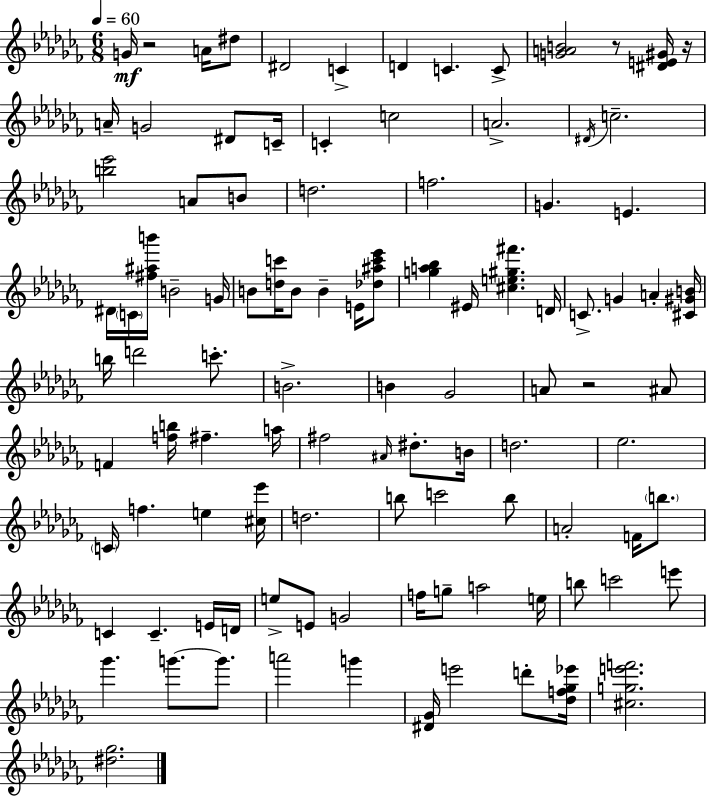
X:1
T:
M:6/8
L:1/8
Q:1/4=60
K:Abm
!mf!=G/2 z4 =A/2 ^d | ^D4 !accent!=C2 | =D2 =C3 !accent!=C | [=G=A=B]4 z [^D=E^G]/2 z/2 |
!tenuto!=A/2 =G4 ^D !tenuto!=C/2 | .=C2 =c4 | !accent!=A6 | {/^D/2} !tenuto!=c6 |
[=be']4 =A =B | =d6 | =f6 | =G3 =E3 |
^D/2 =C/2 [^f^a=b']/2 !tenuto!=B4 =G/2 | =B [=d=c']/2 =B !tenuto!=B2 =E/2 [_d^a=c'_e'] | [=g=ab]2 ^E/2 [^c=e^g^f']3 =D/2 | !accent!=C3/2 =G2 .=A2 [^C^G=B]/2 |
=b/2 =d'4 .=c'3/2 | !accent!=B6 | =B2 G4 | =A z4 ^A |
=F2 [=f=b]/2 !tenuto!^f3 =a/2 | ^f4 {^A/2} .^d3/2 =B/2 | =d6 | e6 |
=C/2 =f3 =e2 [^c_e']/2 | =d6 | =b =c'4 =b | .=A4 =F/2 =b3/2 |
=C2 !tenuto!=C3 =E/2 =D/2 | !accent!=e =E =G4 | =f/2 !tenuto!=g =a4 =e/2 | =b =c'4 =e' |
g'3 =g'3/2- =g'3/2 | =a'4 =g'2 | [^DG]/2 =e'4 .=d' [_d=fg_e']/2 | [^c=g=e'=f']6 |
[^dg]6 |]